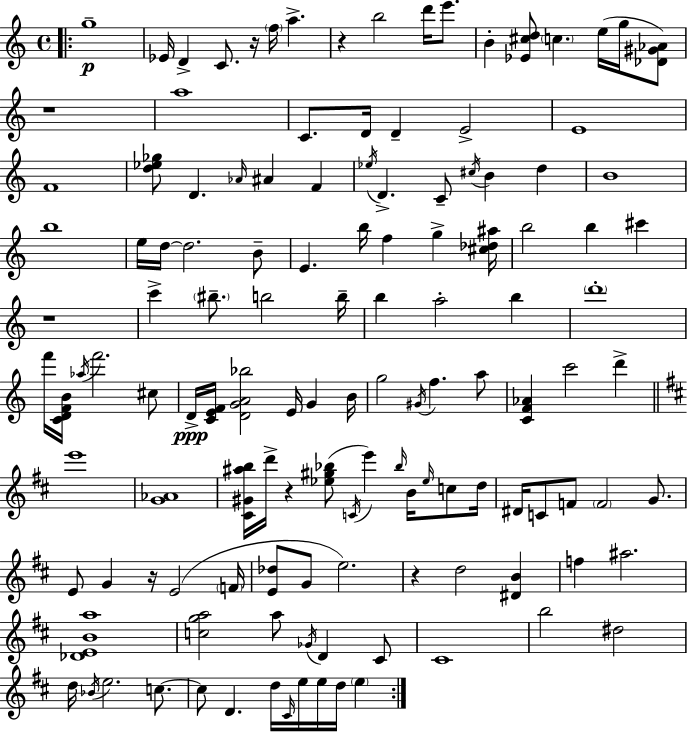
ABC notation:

X:1
T:
M:C
L:1/8
K:Am
|: !p!!tenuto!g8 | _E/2 !accent!D2 C3/2 z/2 f/2 !accent!a3 | z2 b4 d'/2 e'3/2 | .B2 [_E^cd] =c3 (=e/2 g/2 [_D^G_A]) |
z8 | a8 | C3/2 D/2 !tenuto!D2 !accent!E4 | E8 |
F8 | [d_e_g] D3 {_A/2} ^A2 F2 | {/_e/2} !accent!D3 !tenuto!C {/^c/2} B2 d2 | B8 |
b8 | e/2 d/2- d6 !tenuto!B | E3 b/2 f2 !accent!g2 [^c_d^a]/2 | b4 b2 ^c'2 |
z8 | !accent!c'2 !tenuto!^b3/2 =b4 !tenuto!=b/2 | b2 .a4 b2 | .d'8 |
f'/2 [CDFB]/2 {/_a/2} f'6 ^c | !ppp!!accent!D/2 [CEF]/2 [DGA_b]4 E/2 G2 =B/2 | g4 {/^G/2} f3 a | [CF_A]2 c'4 !accent!d'2 ||
K:D
e'8 | [G_A]8 | [C^G^ab]/2 !accent!d'/2 z2 ([_e^g_b] {/=C/2} =e'2) {_b/2} =B/2 {_e/2} =c d/2 | ^D/2 =C =F =F4 G3/2 |
E G2 z/2 (E4 =F/2 | [E_d] G e6) | z2 d4 [^DB]2 | =f2 ^a6 |
[_DEBa]8 | [=cga]4 a {/_G/2} D2 ^C | C8 | b4 ^d4 |
d/2 {/_B/2} e6 =c3/2- | =c D3 d/2 {^C/2} e/2 e/2 d/2 e2 :|